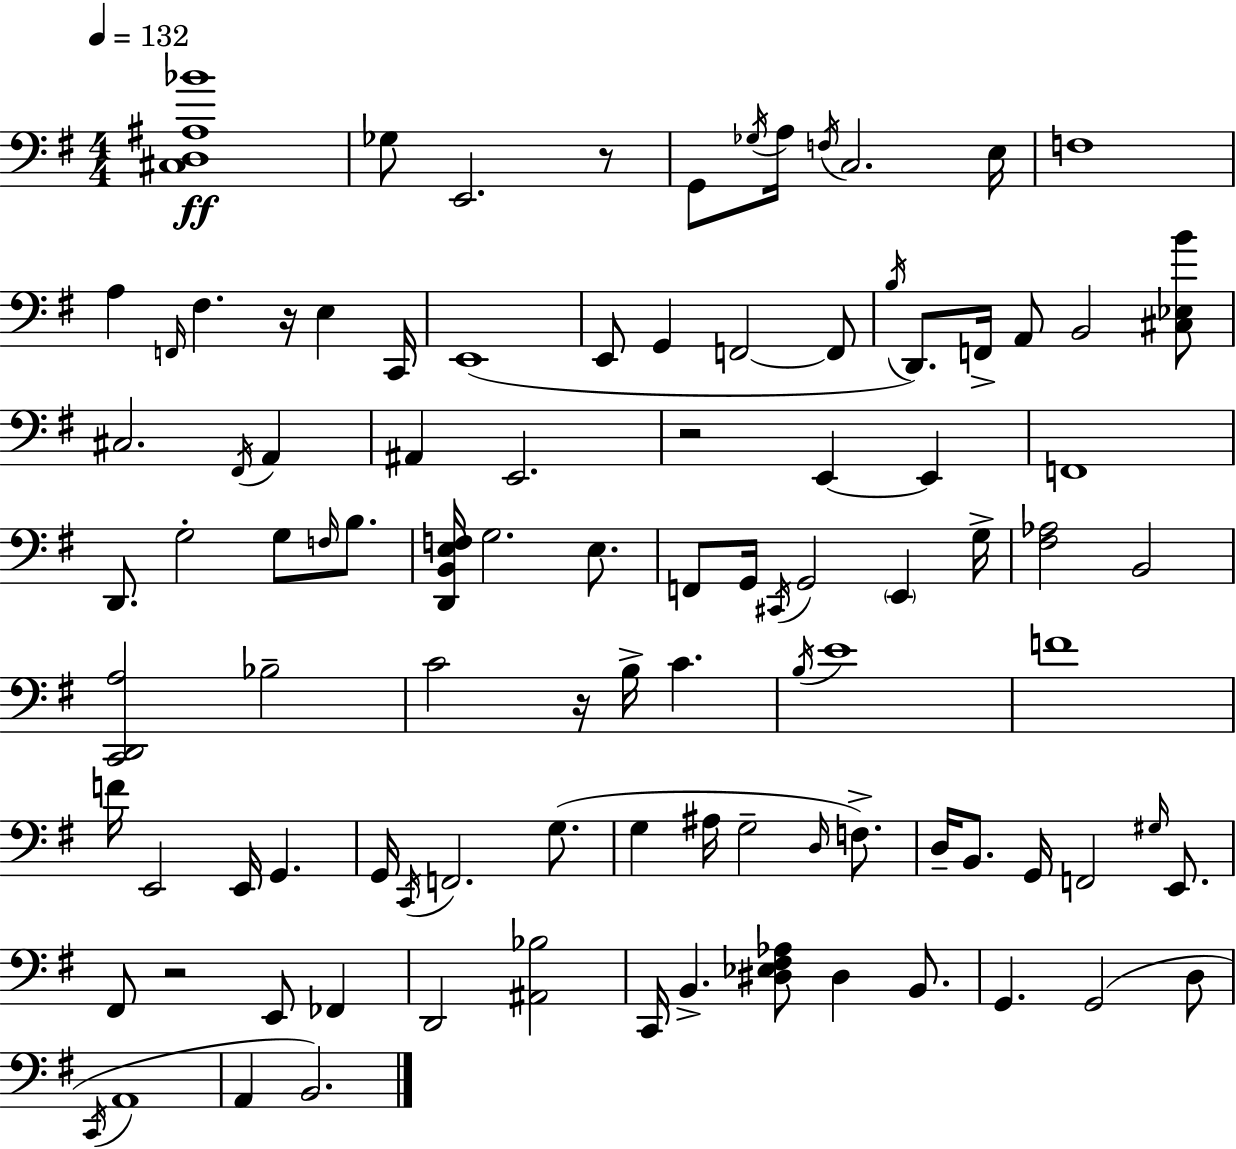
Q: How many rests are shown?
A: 5